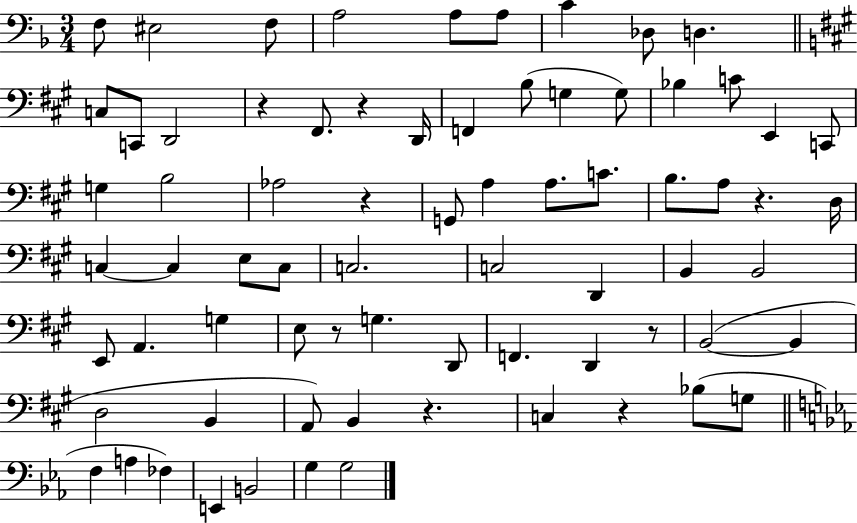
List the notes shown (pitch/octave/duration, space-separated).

F3/e E#3/h F3/e A3/h A3/e A3/e C4/q Db3/e D3/q. C3/e C2/e D2/h R/q F#2/e. R/q D2/s F2/q B3/e G3/q G3/e Bb3/q C4/e E2/q C2/e G3/q B3/h Ab3/h R/q G2/e A3/q A3/e. C4/e. B3/e. A3/e R/q. D3/s C3/q C3/q E3/e C3/e C3/h. C3/h D2/q B2/q B2/h E2/e A2/q. G3/q E3/e R/e G3/q. D2/e F2/q. D2/q R/e B2/h B2/q D3/h B2/q A2/e B2/q R/q. C3/q R/q Bb3/e G3/e F3/q A3/q Fb3/q E2/q B2/h G3/q G3/h